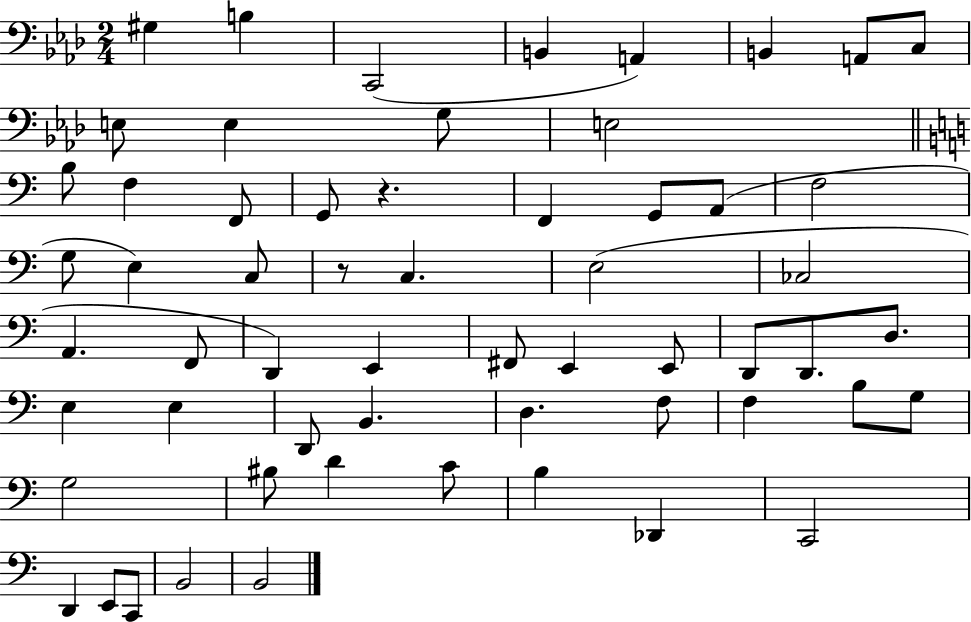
G#3/q B3/q C2/h B2/q A2/q B2/q A2/e C3/e E3/e E3/q G3/e E3/h B3/e F3/q F2/e G2/e R/q. F2/q G2/e A2/e F3/h G3/e E3/q C3/e R/e C3/q. E3/h Cb3/h A2/q. F2/e D2/q E2/q F#2/e E2/q E2/e D2/e D2/e. D3/e. E3/q E3/q D2/e B2/q. D3/q. F3/e F3/q B3/e G3/e G3/h B#3/e D4/q C4/e B3/q Db2/q C2/h D2/q E2/e C2/e B2/h B2/h